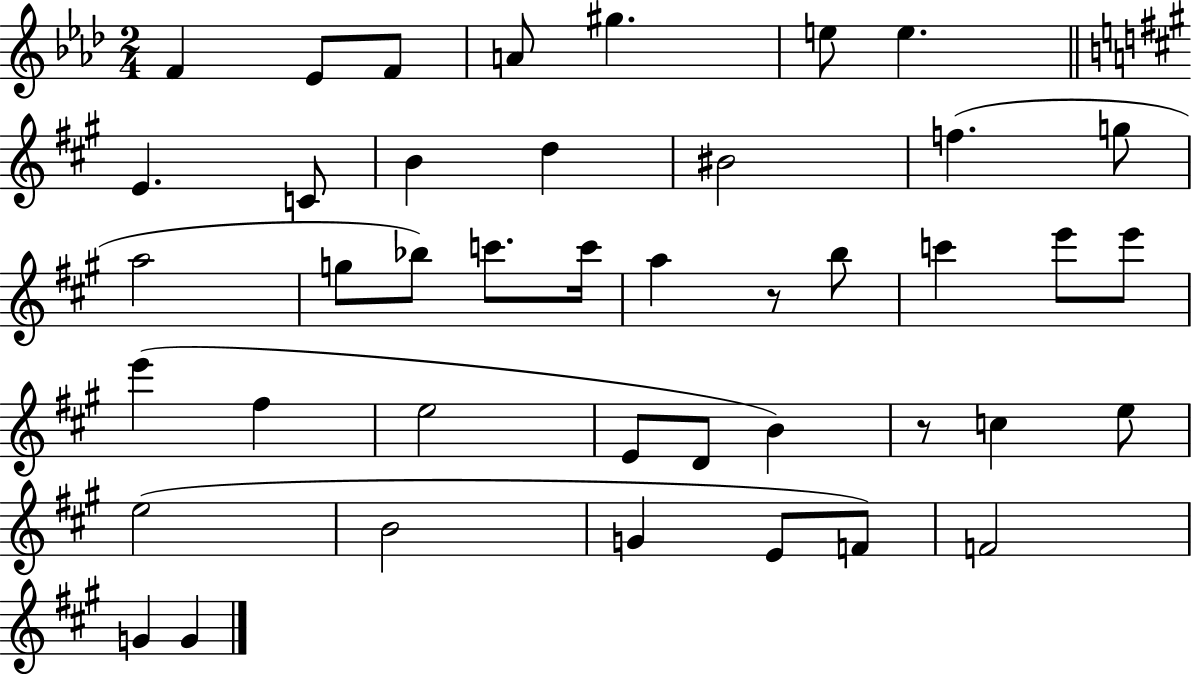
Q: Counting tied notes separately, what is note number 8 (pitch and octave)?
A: E4